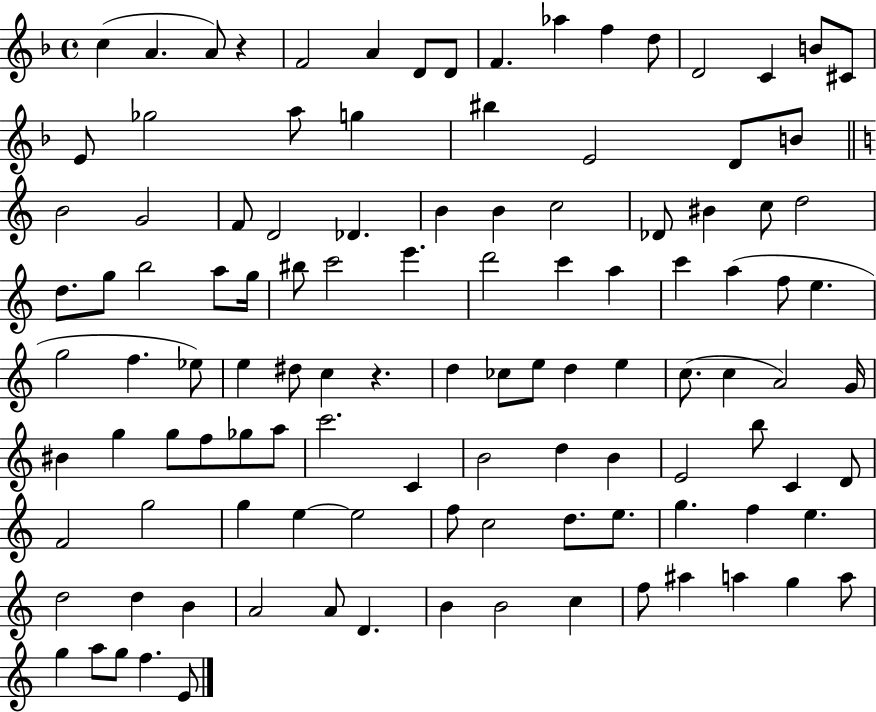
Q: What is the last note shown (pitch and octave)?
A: E4